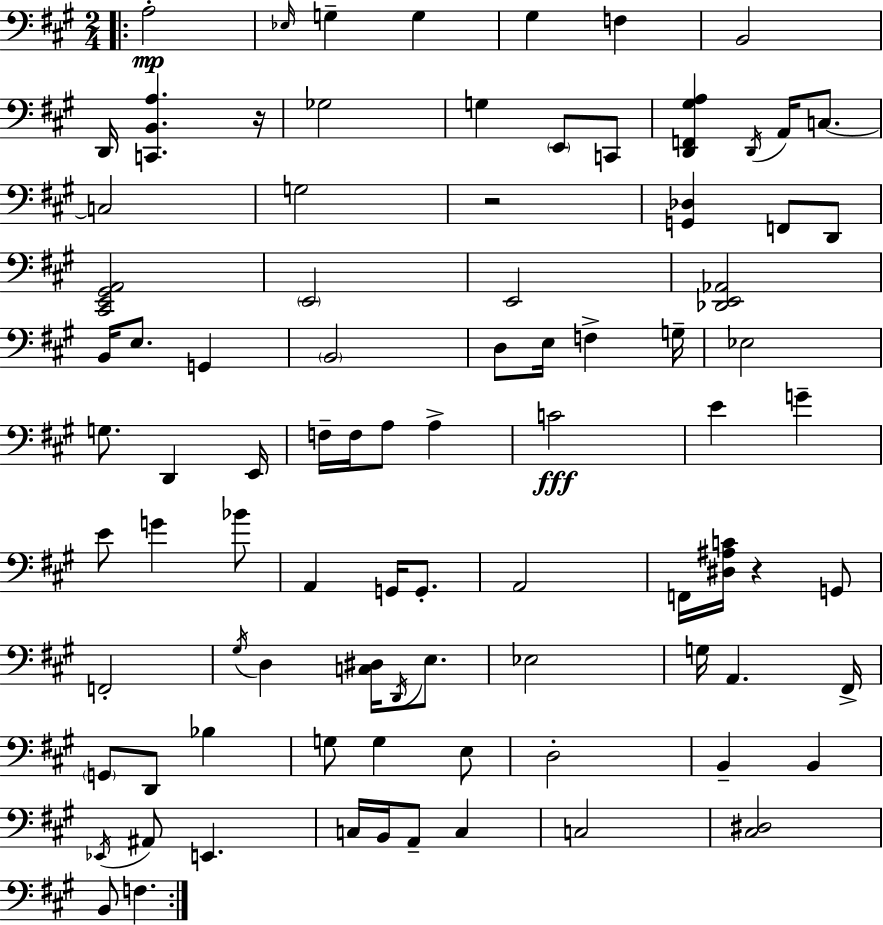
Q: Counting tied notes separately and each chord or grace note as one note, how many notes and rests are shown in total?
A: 88